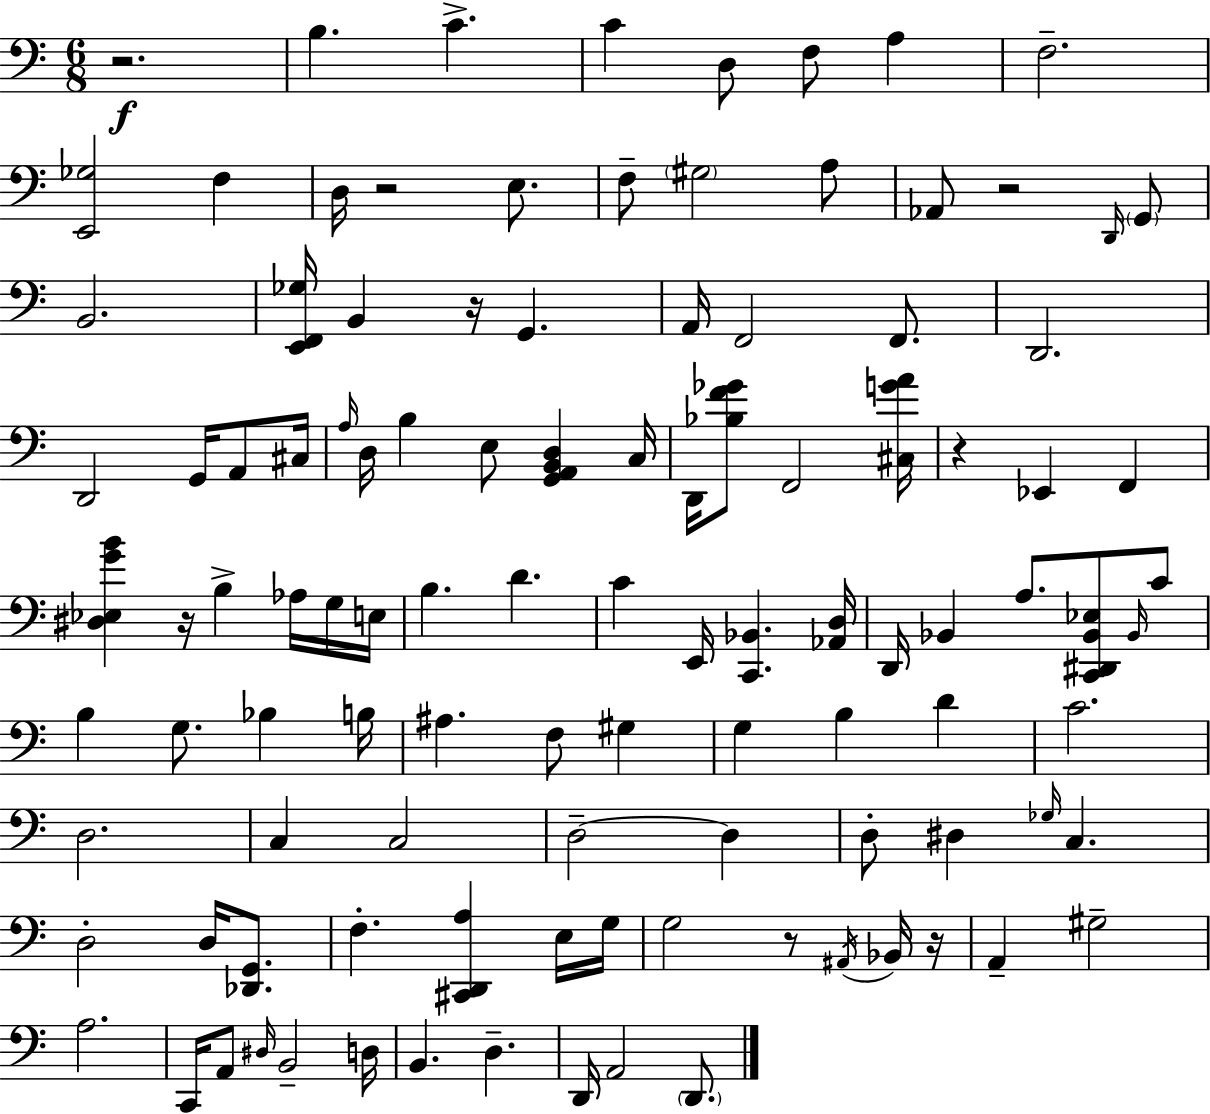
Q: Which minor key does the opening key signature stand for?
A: A minor